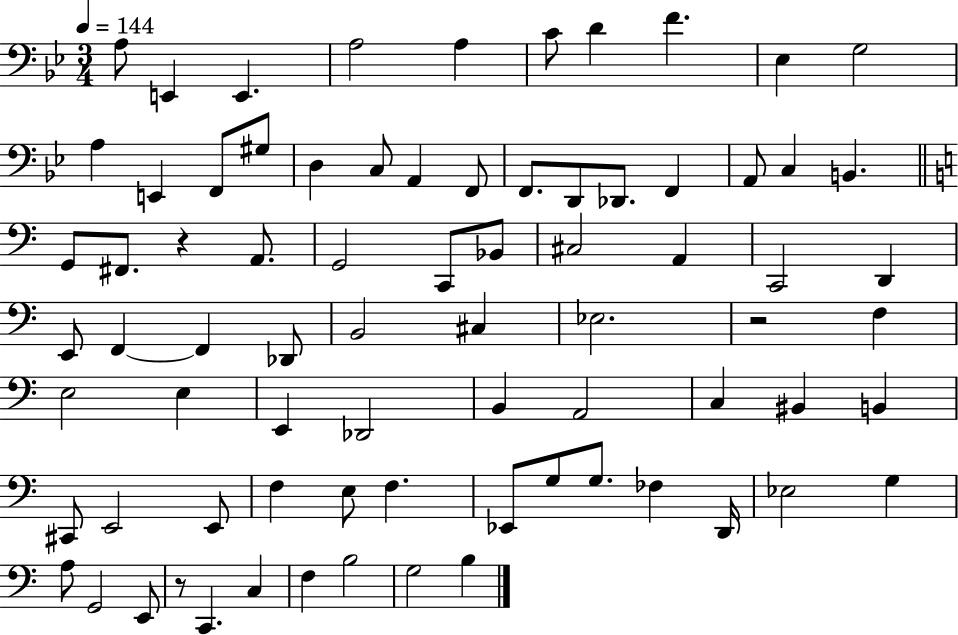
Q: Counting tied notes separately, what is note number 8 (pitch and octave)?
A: F4